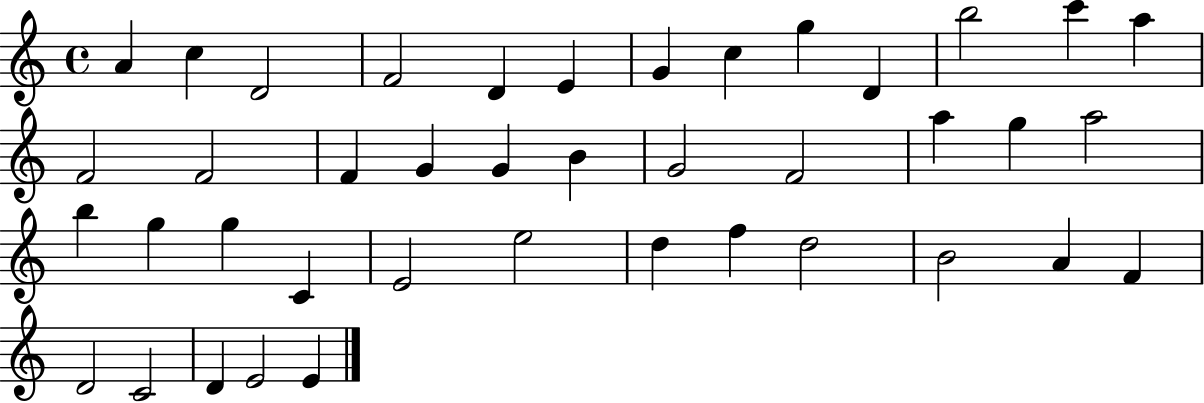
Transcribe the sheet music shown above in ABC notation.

X:1
T:
M:C
L:1/8
K:C
A2 c2 D4 | F4 D2 E2 | G2 c2 g2 D2 | b4 c'2 a2 |
F4 F4 | F2 G2 G2 B2 | G4 F4 | a2 g2 a4 |
b2 g2 g2 C2 | E4 e4 | d2 f2 d4 | B4 A2 F2 |
D4 C4 | D2 E4 E2 |]